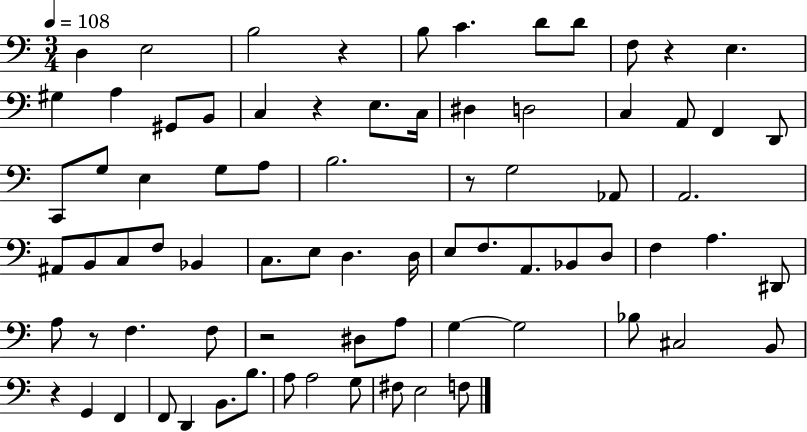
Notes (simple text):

D3/q E3/h B3/h R/q B3/e C4/q. D4/e D4/e F3/e R/q E3/q. G#3/q A3/q G#2/e B2/e C3/q R/q E3/e. C3/s D#3/q D3/h C3/q A2/e F2/q D2/e C2/e G3/e E3/q G3/e A3/e B3/h. R/e G3/h Ab2/e A2/h. A#2/e B2/e C3/e F3/e Bb2/q C3/e. E3/e D3/q. D3/s E3/e F3/e. A2/e. Bb2/e D3/e F3/q A3/q. D#2/e A3/e R/e F3/q. F3/e R/h D#3/e A3/e G3/q G3/h Bb3/e C#3/h B2/e R/q G2/q F2/q F2/e D2/q B2/e. B3/e. A3/e A3/h G3/e F#3/e E3/h F3/e